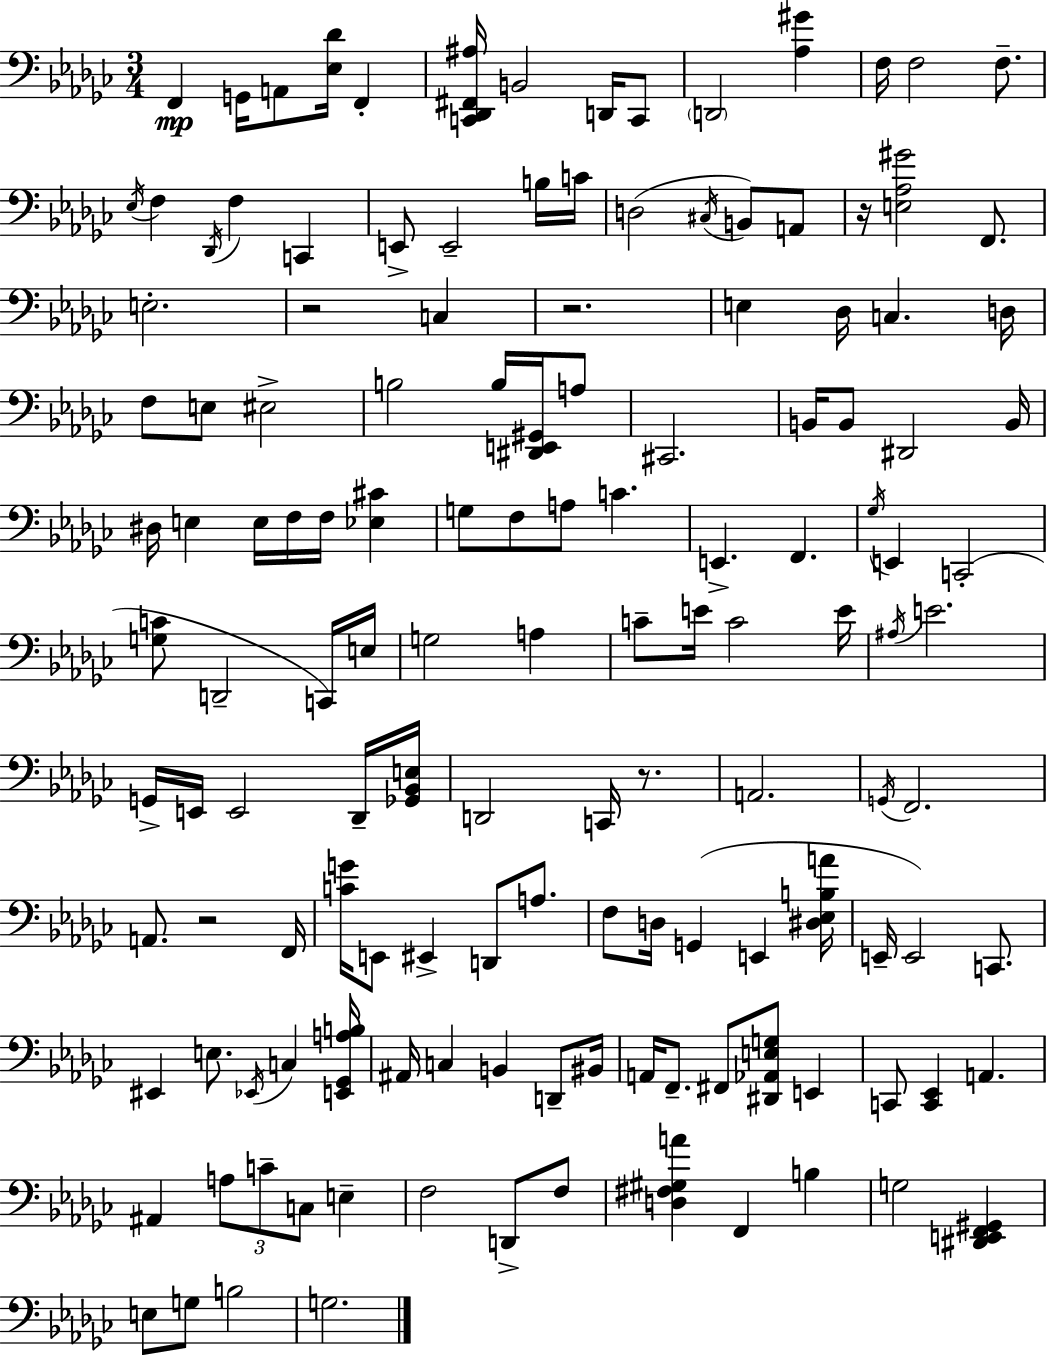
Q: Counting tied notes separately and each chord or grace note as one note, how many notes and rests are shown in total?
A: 139